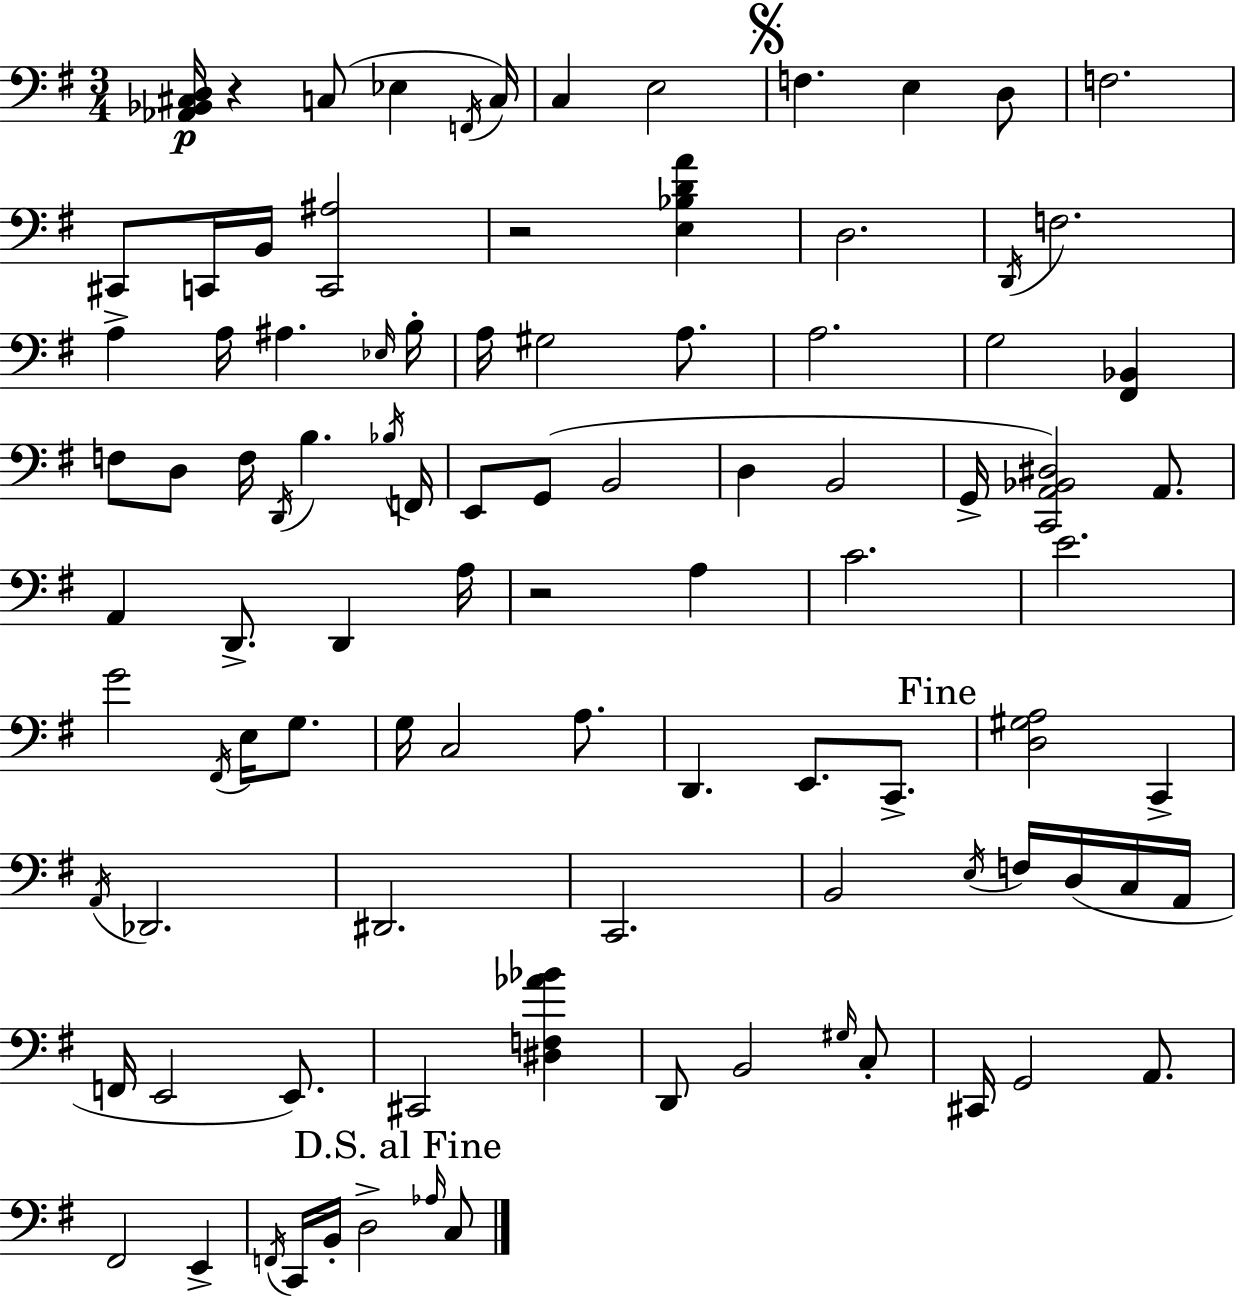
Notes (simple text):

[Ab2,Bb2,C#3,D3]/s R/q C3/e Eb3/q {F2/s} C3/s C3/q E3/h F3/q. E3/q D3/e F3/h. C#2/e C2/s B2/s [C2,A#3]/h R/h [E3,Bb3,D4,A4]/q D3/h. {D2/s} F3/h. A3/q A3/s A#3/q. {Eb3/s} B3/s A3/s G#3/h A3/e. A3/h. G3/h [F#2,Bb2]/q F3/e D3/e F3/s {D2/s} B3/q. {Bb3/s} F2/s E2/e G2/e B2/h D3/q B2/h G2/s [C2,A2,Bb2,D#3]/h A2/e. A2/q D2/e. D2/q A3/s R/h A3/q C4/h. E4/h. G4/h {F#2/s} E3/s G3/e. G3/s C3/h A3/e. D2/q. E2/e. C2/e. [D3,G#3,A3]/h C2/q {A2/s} Db2/h. D#2/h. C2/h. B2/h {E3/s} F3/s D3/s C3/s A2/s F2/s E2/h E2/e. C#2/h [D#3,F3,Ab4,Bb4]/q D2/e B2/h {G#3/s} C3/e C#2/s G2/h A2/e. F#2/h E2/q {F2/s} C2/s B2/s D3/h {Ab3/s} C3/e